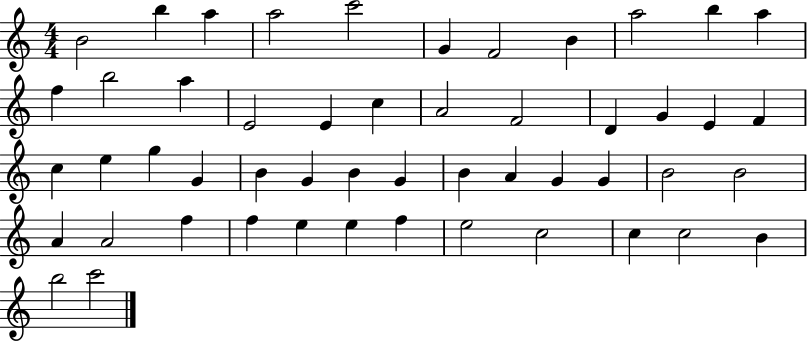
B4/h B5/q A5/q A5/h C6/h G4/q F4/h B4/q A5/h B5/q A5/q F5/q B5/h A5/q E4/h E4/q C5/q A4/h F4/h D4/q G4/q E4/q F4/q C5/q E5/q G5/q G4/q B4/q G4/q B4/q G4/q B4/q A4/q G4/q G4/q B4/h B4/h A4/q A4/h F5/q F5/q E5/q E5/q F5/q E5/h C5/h C5/q C5/h B4/q B5/h C6/h